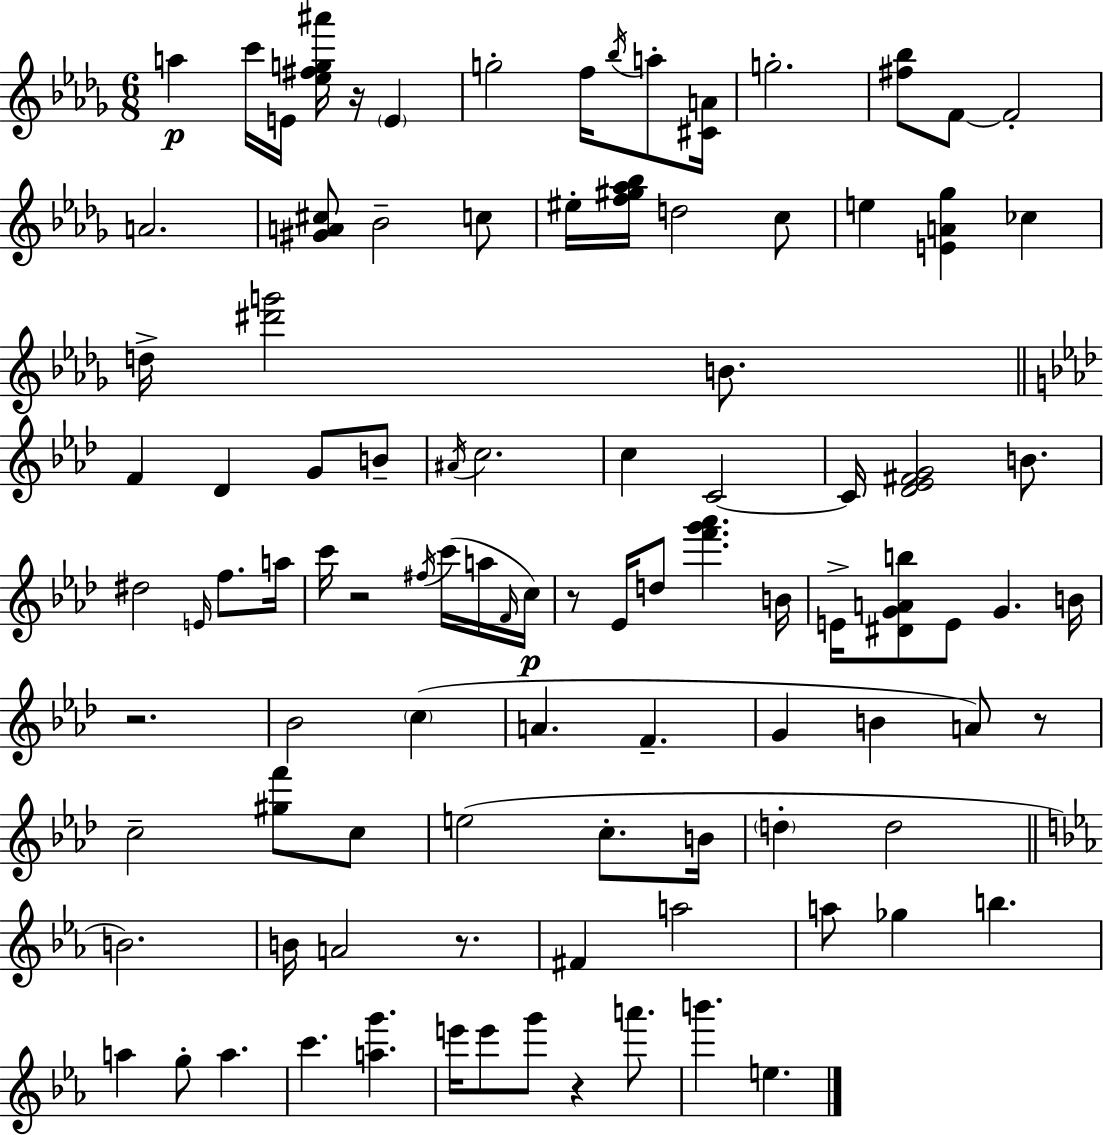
{
  \clef treble
  \numericTimeSignature
  \time 6/8
  \key bes \minor
  a''4\p c'''16 e'16 <ees'' fis'' g'' ais'''>16 r16 \parenthesize e'4 | g''2-. f''16 \acciaccatura { bes''16 } a''8-. <cis' a'>16 | g''2.-. | <fis'' bes''>8 f'8~ f'2-. | \break a'2. | <gis' a' cis''>8 bes'2-- c''8 | eis''16-. <f'' gis'' aes'' bes''>16 d''2 c''8 | e''4 <e' a' ges''>4 ces''4 | \break d''16-> <dis''' g'''>2 b'8. | \bar "||" \break \key aes \major f'4 des'4 g'8 b'8-- | \acciaccatura { ais'16 } c''2. | c''4 c'2~ | c'16 <des' ees' fis' g'>2 b'8. | \break dis''2 \grace { e'16 } f''8. a''16 | c'''16 r2 \acciaccatura { fis''16 }( c'''16 a''16 \grace { f'16 }\p c''16) | r8 ees'16 d''8 <f''' g''' aes'''>4. b'16 | e'16-> <dis' g' a' b''>8 e'8 g'4. b'16 | \break r2. | bes'2 \parenthesize c''4( | a'4. f'4.-- | g'4 b'4 a'8) r8 | \break c''2-- <gis'' f'''>8 c''8 | e''2( c''8.-. b'16 | \parenthesize d''4-. d''2 | \bar "||" \break \key ees \major b'2.) | b'16 a'2 r8. | fis'4 a''2 | a''8 ges''4 b''4. | \break a''4 g''8-. a''4. | c'''4. <a'' g'''>4. | e'''16 e'''8 g'''8 r4 a'''8. | b'''4. e''4. | \break \bar "|."
}